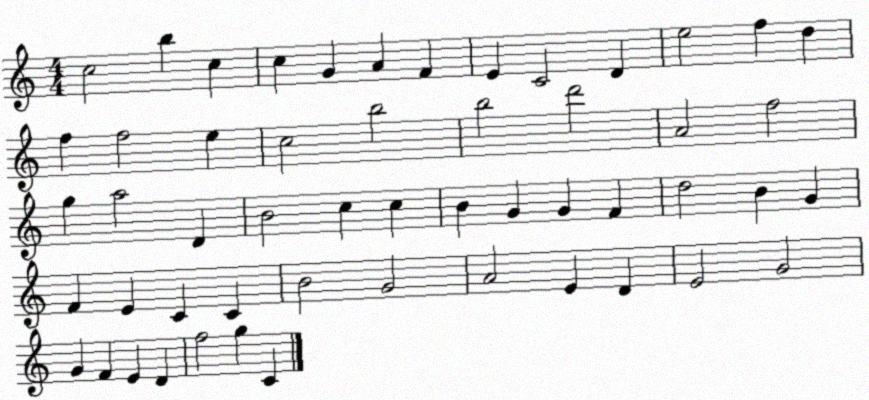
X:1
T:
M:4/4
L:1/8
K:C
c4 b2 c2 | c2 G2 A2 F2 | E2 C4 D2 | e4 f2 d2 |
f2 f4 e2 | c4 b4 | b4 d'4 | A4 f4 |
g2 a4 D2 | B4 c2 c2 | B2 G2 G2 F2 | d4 B2 G2 |
F2 E2 C2 C2 | B4 G4 | A4 E2 D2 | E4 G4 |
G2 F2 E2 D2 | f4 g2 C2 |]